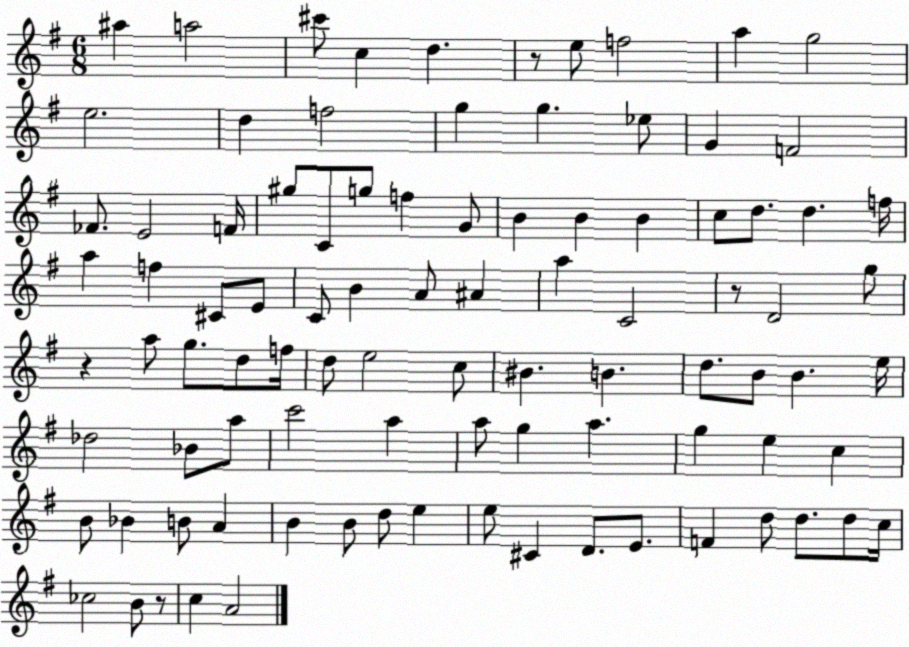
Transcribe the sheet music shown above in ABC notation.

X:1
T:
M:6/8
L:1/8
K:G
^a2 =a4 | ^c' =c2 d3 | z e =f4 | a2 g4 |
e6 | d2 =f4 | g2 g3 _e | G2 =F4 |
_F3/2 E4 =F/2 | ^g C =g =f2 =G | B2 B2 B2 | c d3/2 d3 =f/2 |
a2 =f2 ^C E | C B2 A ^A2 | a2 C4 | z D4 g |
z2 a g3/2 d =f/2 | d e4 c | ^B3 =B3 | d3/2 B B3 e/2 |
_d4 _B a | c'4 a2 | a g2 a3 | g2 e2 c2 |
B _B2 =B A2 | B2 B d e2 | e ^C2 D3/2 E3/2 | =F2 d d3/2 d c/2 |
_c4 B z | c2 A4 |]